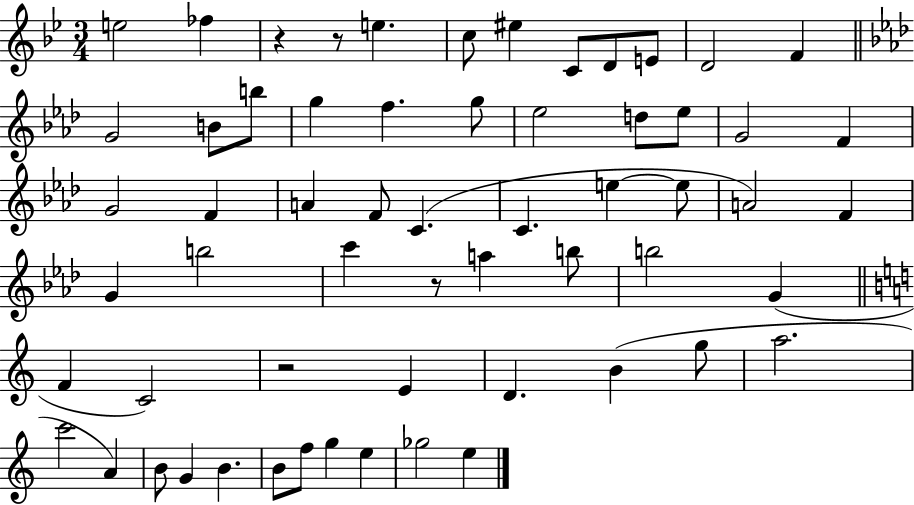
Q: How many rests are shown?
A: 4